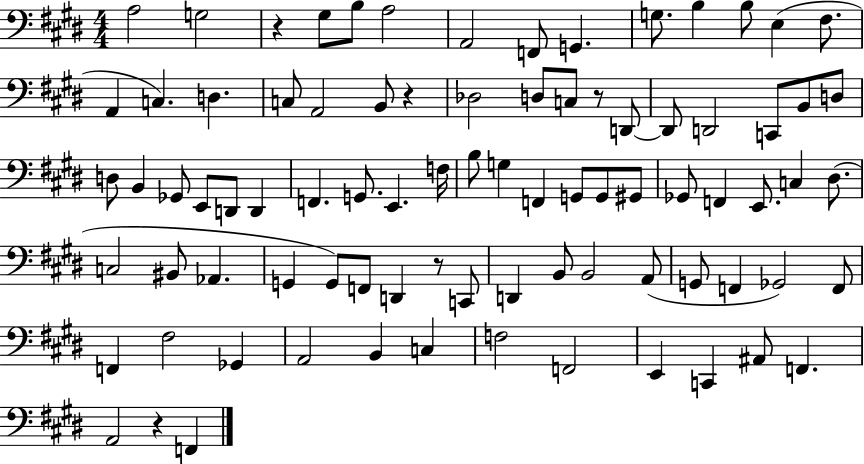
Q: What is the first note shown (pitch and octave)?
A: A3